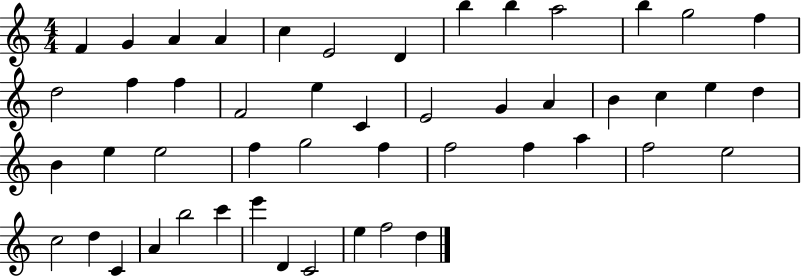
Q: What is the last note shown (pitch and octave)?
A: D5